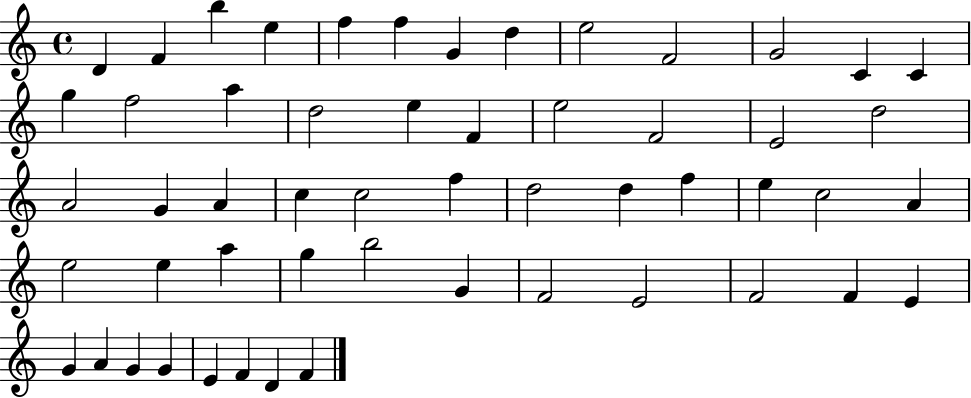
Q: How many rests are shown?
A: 0